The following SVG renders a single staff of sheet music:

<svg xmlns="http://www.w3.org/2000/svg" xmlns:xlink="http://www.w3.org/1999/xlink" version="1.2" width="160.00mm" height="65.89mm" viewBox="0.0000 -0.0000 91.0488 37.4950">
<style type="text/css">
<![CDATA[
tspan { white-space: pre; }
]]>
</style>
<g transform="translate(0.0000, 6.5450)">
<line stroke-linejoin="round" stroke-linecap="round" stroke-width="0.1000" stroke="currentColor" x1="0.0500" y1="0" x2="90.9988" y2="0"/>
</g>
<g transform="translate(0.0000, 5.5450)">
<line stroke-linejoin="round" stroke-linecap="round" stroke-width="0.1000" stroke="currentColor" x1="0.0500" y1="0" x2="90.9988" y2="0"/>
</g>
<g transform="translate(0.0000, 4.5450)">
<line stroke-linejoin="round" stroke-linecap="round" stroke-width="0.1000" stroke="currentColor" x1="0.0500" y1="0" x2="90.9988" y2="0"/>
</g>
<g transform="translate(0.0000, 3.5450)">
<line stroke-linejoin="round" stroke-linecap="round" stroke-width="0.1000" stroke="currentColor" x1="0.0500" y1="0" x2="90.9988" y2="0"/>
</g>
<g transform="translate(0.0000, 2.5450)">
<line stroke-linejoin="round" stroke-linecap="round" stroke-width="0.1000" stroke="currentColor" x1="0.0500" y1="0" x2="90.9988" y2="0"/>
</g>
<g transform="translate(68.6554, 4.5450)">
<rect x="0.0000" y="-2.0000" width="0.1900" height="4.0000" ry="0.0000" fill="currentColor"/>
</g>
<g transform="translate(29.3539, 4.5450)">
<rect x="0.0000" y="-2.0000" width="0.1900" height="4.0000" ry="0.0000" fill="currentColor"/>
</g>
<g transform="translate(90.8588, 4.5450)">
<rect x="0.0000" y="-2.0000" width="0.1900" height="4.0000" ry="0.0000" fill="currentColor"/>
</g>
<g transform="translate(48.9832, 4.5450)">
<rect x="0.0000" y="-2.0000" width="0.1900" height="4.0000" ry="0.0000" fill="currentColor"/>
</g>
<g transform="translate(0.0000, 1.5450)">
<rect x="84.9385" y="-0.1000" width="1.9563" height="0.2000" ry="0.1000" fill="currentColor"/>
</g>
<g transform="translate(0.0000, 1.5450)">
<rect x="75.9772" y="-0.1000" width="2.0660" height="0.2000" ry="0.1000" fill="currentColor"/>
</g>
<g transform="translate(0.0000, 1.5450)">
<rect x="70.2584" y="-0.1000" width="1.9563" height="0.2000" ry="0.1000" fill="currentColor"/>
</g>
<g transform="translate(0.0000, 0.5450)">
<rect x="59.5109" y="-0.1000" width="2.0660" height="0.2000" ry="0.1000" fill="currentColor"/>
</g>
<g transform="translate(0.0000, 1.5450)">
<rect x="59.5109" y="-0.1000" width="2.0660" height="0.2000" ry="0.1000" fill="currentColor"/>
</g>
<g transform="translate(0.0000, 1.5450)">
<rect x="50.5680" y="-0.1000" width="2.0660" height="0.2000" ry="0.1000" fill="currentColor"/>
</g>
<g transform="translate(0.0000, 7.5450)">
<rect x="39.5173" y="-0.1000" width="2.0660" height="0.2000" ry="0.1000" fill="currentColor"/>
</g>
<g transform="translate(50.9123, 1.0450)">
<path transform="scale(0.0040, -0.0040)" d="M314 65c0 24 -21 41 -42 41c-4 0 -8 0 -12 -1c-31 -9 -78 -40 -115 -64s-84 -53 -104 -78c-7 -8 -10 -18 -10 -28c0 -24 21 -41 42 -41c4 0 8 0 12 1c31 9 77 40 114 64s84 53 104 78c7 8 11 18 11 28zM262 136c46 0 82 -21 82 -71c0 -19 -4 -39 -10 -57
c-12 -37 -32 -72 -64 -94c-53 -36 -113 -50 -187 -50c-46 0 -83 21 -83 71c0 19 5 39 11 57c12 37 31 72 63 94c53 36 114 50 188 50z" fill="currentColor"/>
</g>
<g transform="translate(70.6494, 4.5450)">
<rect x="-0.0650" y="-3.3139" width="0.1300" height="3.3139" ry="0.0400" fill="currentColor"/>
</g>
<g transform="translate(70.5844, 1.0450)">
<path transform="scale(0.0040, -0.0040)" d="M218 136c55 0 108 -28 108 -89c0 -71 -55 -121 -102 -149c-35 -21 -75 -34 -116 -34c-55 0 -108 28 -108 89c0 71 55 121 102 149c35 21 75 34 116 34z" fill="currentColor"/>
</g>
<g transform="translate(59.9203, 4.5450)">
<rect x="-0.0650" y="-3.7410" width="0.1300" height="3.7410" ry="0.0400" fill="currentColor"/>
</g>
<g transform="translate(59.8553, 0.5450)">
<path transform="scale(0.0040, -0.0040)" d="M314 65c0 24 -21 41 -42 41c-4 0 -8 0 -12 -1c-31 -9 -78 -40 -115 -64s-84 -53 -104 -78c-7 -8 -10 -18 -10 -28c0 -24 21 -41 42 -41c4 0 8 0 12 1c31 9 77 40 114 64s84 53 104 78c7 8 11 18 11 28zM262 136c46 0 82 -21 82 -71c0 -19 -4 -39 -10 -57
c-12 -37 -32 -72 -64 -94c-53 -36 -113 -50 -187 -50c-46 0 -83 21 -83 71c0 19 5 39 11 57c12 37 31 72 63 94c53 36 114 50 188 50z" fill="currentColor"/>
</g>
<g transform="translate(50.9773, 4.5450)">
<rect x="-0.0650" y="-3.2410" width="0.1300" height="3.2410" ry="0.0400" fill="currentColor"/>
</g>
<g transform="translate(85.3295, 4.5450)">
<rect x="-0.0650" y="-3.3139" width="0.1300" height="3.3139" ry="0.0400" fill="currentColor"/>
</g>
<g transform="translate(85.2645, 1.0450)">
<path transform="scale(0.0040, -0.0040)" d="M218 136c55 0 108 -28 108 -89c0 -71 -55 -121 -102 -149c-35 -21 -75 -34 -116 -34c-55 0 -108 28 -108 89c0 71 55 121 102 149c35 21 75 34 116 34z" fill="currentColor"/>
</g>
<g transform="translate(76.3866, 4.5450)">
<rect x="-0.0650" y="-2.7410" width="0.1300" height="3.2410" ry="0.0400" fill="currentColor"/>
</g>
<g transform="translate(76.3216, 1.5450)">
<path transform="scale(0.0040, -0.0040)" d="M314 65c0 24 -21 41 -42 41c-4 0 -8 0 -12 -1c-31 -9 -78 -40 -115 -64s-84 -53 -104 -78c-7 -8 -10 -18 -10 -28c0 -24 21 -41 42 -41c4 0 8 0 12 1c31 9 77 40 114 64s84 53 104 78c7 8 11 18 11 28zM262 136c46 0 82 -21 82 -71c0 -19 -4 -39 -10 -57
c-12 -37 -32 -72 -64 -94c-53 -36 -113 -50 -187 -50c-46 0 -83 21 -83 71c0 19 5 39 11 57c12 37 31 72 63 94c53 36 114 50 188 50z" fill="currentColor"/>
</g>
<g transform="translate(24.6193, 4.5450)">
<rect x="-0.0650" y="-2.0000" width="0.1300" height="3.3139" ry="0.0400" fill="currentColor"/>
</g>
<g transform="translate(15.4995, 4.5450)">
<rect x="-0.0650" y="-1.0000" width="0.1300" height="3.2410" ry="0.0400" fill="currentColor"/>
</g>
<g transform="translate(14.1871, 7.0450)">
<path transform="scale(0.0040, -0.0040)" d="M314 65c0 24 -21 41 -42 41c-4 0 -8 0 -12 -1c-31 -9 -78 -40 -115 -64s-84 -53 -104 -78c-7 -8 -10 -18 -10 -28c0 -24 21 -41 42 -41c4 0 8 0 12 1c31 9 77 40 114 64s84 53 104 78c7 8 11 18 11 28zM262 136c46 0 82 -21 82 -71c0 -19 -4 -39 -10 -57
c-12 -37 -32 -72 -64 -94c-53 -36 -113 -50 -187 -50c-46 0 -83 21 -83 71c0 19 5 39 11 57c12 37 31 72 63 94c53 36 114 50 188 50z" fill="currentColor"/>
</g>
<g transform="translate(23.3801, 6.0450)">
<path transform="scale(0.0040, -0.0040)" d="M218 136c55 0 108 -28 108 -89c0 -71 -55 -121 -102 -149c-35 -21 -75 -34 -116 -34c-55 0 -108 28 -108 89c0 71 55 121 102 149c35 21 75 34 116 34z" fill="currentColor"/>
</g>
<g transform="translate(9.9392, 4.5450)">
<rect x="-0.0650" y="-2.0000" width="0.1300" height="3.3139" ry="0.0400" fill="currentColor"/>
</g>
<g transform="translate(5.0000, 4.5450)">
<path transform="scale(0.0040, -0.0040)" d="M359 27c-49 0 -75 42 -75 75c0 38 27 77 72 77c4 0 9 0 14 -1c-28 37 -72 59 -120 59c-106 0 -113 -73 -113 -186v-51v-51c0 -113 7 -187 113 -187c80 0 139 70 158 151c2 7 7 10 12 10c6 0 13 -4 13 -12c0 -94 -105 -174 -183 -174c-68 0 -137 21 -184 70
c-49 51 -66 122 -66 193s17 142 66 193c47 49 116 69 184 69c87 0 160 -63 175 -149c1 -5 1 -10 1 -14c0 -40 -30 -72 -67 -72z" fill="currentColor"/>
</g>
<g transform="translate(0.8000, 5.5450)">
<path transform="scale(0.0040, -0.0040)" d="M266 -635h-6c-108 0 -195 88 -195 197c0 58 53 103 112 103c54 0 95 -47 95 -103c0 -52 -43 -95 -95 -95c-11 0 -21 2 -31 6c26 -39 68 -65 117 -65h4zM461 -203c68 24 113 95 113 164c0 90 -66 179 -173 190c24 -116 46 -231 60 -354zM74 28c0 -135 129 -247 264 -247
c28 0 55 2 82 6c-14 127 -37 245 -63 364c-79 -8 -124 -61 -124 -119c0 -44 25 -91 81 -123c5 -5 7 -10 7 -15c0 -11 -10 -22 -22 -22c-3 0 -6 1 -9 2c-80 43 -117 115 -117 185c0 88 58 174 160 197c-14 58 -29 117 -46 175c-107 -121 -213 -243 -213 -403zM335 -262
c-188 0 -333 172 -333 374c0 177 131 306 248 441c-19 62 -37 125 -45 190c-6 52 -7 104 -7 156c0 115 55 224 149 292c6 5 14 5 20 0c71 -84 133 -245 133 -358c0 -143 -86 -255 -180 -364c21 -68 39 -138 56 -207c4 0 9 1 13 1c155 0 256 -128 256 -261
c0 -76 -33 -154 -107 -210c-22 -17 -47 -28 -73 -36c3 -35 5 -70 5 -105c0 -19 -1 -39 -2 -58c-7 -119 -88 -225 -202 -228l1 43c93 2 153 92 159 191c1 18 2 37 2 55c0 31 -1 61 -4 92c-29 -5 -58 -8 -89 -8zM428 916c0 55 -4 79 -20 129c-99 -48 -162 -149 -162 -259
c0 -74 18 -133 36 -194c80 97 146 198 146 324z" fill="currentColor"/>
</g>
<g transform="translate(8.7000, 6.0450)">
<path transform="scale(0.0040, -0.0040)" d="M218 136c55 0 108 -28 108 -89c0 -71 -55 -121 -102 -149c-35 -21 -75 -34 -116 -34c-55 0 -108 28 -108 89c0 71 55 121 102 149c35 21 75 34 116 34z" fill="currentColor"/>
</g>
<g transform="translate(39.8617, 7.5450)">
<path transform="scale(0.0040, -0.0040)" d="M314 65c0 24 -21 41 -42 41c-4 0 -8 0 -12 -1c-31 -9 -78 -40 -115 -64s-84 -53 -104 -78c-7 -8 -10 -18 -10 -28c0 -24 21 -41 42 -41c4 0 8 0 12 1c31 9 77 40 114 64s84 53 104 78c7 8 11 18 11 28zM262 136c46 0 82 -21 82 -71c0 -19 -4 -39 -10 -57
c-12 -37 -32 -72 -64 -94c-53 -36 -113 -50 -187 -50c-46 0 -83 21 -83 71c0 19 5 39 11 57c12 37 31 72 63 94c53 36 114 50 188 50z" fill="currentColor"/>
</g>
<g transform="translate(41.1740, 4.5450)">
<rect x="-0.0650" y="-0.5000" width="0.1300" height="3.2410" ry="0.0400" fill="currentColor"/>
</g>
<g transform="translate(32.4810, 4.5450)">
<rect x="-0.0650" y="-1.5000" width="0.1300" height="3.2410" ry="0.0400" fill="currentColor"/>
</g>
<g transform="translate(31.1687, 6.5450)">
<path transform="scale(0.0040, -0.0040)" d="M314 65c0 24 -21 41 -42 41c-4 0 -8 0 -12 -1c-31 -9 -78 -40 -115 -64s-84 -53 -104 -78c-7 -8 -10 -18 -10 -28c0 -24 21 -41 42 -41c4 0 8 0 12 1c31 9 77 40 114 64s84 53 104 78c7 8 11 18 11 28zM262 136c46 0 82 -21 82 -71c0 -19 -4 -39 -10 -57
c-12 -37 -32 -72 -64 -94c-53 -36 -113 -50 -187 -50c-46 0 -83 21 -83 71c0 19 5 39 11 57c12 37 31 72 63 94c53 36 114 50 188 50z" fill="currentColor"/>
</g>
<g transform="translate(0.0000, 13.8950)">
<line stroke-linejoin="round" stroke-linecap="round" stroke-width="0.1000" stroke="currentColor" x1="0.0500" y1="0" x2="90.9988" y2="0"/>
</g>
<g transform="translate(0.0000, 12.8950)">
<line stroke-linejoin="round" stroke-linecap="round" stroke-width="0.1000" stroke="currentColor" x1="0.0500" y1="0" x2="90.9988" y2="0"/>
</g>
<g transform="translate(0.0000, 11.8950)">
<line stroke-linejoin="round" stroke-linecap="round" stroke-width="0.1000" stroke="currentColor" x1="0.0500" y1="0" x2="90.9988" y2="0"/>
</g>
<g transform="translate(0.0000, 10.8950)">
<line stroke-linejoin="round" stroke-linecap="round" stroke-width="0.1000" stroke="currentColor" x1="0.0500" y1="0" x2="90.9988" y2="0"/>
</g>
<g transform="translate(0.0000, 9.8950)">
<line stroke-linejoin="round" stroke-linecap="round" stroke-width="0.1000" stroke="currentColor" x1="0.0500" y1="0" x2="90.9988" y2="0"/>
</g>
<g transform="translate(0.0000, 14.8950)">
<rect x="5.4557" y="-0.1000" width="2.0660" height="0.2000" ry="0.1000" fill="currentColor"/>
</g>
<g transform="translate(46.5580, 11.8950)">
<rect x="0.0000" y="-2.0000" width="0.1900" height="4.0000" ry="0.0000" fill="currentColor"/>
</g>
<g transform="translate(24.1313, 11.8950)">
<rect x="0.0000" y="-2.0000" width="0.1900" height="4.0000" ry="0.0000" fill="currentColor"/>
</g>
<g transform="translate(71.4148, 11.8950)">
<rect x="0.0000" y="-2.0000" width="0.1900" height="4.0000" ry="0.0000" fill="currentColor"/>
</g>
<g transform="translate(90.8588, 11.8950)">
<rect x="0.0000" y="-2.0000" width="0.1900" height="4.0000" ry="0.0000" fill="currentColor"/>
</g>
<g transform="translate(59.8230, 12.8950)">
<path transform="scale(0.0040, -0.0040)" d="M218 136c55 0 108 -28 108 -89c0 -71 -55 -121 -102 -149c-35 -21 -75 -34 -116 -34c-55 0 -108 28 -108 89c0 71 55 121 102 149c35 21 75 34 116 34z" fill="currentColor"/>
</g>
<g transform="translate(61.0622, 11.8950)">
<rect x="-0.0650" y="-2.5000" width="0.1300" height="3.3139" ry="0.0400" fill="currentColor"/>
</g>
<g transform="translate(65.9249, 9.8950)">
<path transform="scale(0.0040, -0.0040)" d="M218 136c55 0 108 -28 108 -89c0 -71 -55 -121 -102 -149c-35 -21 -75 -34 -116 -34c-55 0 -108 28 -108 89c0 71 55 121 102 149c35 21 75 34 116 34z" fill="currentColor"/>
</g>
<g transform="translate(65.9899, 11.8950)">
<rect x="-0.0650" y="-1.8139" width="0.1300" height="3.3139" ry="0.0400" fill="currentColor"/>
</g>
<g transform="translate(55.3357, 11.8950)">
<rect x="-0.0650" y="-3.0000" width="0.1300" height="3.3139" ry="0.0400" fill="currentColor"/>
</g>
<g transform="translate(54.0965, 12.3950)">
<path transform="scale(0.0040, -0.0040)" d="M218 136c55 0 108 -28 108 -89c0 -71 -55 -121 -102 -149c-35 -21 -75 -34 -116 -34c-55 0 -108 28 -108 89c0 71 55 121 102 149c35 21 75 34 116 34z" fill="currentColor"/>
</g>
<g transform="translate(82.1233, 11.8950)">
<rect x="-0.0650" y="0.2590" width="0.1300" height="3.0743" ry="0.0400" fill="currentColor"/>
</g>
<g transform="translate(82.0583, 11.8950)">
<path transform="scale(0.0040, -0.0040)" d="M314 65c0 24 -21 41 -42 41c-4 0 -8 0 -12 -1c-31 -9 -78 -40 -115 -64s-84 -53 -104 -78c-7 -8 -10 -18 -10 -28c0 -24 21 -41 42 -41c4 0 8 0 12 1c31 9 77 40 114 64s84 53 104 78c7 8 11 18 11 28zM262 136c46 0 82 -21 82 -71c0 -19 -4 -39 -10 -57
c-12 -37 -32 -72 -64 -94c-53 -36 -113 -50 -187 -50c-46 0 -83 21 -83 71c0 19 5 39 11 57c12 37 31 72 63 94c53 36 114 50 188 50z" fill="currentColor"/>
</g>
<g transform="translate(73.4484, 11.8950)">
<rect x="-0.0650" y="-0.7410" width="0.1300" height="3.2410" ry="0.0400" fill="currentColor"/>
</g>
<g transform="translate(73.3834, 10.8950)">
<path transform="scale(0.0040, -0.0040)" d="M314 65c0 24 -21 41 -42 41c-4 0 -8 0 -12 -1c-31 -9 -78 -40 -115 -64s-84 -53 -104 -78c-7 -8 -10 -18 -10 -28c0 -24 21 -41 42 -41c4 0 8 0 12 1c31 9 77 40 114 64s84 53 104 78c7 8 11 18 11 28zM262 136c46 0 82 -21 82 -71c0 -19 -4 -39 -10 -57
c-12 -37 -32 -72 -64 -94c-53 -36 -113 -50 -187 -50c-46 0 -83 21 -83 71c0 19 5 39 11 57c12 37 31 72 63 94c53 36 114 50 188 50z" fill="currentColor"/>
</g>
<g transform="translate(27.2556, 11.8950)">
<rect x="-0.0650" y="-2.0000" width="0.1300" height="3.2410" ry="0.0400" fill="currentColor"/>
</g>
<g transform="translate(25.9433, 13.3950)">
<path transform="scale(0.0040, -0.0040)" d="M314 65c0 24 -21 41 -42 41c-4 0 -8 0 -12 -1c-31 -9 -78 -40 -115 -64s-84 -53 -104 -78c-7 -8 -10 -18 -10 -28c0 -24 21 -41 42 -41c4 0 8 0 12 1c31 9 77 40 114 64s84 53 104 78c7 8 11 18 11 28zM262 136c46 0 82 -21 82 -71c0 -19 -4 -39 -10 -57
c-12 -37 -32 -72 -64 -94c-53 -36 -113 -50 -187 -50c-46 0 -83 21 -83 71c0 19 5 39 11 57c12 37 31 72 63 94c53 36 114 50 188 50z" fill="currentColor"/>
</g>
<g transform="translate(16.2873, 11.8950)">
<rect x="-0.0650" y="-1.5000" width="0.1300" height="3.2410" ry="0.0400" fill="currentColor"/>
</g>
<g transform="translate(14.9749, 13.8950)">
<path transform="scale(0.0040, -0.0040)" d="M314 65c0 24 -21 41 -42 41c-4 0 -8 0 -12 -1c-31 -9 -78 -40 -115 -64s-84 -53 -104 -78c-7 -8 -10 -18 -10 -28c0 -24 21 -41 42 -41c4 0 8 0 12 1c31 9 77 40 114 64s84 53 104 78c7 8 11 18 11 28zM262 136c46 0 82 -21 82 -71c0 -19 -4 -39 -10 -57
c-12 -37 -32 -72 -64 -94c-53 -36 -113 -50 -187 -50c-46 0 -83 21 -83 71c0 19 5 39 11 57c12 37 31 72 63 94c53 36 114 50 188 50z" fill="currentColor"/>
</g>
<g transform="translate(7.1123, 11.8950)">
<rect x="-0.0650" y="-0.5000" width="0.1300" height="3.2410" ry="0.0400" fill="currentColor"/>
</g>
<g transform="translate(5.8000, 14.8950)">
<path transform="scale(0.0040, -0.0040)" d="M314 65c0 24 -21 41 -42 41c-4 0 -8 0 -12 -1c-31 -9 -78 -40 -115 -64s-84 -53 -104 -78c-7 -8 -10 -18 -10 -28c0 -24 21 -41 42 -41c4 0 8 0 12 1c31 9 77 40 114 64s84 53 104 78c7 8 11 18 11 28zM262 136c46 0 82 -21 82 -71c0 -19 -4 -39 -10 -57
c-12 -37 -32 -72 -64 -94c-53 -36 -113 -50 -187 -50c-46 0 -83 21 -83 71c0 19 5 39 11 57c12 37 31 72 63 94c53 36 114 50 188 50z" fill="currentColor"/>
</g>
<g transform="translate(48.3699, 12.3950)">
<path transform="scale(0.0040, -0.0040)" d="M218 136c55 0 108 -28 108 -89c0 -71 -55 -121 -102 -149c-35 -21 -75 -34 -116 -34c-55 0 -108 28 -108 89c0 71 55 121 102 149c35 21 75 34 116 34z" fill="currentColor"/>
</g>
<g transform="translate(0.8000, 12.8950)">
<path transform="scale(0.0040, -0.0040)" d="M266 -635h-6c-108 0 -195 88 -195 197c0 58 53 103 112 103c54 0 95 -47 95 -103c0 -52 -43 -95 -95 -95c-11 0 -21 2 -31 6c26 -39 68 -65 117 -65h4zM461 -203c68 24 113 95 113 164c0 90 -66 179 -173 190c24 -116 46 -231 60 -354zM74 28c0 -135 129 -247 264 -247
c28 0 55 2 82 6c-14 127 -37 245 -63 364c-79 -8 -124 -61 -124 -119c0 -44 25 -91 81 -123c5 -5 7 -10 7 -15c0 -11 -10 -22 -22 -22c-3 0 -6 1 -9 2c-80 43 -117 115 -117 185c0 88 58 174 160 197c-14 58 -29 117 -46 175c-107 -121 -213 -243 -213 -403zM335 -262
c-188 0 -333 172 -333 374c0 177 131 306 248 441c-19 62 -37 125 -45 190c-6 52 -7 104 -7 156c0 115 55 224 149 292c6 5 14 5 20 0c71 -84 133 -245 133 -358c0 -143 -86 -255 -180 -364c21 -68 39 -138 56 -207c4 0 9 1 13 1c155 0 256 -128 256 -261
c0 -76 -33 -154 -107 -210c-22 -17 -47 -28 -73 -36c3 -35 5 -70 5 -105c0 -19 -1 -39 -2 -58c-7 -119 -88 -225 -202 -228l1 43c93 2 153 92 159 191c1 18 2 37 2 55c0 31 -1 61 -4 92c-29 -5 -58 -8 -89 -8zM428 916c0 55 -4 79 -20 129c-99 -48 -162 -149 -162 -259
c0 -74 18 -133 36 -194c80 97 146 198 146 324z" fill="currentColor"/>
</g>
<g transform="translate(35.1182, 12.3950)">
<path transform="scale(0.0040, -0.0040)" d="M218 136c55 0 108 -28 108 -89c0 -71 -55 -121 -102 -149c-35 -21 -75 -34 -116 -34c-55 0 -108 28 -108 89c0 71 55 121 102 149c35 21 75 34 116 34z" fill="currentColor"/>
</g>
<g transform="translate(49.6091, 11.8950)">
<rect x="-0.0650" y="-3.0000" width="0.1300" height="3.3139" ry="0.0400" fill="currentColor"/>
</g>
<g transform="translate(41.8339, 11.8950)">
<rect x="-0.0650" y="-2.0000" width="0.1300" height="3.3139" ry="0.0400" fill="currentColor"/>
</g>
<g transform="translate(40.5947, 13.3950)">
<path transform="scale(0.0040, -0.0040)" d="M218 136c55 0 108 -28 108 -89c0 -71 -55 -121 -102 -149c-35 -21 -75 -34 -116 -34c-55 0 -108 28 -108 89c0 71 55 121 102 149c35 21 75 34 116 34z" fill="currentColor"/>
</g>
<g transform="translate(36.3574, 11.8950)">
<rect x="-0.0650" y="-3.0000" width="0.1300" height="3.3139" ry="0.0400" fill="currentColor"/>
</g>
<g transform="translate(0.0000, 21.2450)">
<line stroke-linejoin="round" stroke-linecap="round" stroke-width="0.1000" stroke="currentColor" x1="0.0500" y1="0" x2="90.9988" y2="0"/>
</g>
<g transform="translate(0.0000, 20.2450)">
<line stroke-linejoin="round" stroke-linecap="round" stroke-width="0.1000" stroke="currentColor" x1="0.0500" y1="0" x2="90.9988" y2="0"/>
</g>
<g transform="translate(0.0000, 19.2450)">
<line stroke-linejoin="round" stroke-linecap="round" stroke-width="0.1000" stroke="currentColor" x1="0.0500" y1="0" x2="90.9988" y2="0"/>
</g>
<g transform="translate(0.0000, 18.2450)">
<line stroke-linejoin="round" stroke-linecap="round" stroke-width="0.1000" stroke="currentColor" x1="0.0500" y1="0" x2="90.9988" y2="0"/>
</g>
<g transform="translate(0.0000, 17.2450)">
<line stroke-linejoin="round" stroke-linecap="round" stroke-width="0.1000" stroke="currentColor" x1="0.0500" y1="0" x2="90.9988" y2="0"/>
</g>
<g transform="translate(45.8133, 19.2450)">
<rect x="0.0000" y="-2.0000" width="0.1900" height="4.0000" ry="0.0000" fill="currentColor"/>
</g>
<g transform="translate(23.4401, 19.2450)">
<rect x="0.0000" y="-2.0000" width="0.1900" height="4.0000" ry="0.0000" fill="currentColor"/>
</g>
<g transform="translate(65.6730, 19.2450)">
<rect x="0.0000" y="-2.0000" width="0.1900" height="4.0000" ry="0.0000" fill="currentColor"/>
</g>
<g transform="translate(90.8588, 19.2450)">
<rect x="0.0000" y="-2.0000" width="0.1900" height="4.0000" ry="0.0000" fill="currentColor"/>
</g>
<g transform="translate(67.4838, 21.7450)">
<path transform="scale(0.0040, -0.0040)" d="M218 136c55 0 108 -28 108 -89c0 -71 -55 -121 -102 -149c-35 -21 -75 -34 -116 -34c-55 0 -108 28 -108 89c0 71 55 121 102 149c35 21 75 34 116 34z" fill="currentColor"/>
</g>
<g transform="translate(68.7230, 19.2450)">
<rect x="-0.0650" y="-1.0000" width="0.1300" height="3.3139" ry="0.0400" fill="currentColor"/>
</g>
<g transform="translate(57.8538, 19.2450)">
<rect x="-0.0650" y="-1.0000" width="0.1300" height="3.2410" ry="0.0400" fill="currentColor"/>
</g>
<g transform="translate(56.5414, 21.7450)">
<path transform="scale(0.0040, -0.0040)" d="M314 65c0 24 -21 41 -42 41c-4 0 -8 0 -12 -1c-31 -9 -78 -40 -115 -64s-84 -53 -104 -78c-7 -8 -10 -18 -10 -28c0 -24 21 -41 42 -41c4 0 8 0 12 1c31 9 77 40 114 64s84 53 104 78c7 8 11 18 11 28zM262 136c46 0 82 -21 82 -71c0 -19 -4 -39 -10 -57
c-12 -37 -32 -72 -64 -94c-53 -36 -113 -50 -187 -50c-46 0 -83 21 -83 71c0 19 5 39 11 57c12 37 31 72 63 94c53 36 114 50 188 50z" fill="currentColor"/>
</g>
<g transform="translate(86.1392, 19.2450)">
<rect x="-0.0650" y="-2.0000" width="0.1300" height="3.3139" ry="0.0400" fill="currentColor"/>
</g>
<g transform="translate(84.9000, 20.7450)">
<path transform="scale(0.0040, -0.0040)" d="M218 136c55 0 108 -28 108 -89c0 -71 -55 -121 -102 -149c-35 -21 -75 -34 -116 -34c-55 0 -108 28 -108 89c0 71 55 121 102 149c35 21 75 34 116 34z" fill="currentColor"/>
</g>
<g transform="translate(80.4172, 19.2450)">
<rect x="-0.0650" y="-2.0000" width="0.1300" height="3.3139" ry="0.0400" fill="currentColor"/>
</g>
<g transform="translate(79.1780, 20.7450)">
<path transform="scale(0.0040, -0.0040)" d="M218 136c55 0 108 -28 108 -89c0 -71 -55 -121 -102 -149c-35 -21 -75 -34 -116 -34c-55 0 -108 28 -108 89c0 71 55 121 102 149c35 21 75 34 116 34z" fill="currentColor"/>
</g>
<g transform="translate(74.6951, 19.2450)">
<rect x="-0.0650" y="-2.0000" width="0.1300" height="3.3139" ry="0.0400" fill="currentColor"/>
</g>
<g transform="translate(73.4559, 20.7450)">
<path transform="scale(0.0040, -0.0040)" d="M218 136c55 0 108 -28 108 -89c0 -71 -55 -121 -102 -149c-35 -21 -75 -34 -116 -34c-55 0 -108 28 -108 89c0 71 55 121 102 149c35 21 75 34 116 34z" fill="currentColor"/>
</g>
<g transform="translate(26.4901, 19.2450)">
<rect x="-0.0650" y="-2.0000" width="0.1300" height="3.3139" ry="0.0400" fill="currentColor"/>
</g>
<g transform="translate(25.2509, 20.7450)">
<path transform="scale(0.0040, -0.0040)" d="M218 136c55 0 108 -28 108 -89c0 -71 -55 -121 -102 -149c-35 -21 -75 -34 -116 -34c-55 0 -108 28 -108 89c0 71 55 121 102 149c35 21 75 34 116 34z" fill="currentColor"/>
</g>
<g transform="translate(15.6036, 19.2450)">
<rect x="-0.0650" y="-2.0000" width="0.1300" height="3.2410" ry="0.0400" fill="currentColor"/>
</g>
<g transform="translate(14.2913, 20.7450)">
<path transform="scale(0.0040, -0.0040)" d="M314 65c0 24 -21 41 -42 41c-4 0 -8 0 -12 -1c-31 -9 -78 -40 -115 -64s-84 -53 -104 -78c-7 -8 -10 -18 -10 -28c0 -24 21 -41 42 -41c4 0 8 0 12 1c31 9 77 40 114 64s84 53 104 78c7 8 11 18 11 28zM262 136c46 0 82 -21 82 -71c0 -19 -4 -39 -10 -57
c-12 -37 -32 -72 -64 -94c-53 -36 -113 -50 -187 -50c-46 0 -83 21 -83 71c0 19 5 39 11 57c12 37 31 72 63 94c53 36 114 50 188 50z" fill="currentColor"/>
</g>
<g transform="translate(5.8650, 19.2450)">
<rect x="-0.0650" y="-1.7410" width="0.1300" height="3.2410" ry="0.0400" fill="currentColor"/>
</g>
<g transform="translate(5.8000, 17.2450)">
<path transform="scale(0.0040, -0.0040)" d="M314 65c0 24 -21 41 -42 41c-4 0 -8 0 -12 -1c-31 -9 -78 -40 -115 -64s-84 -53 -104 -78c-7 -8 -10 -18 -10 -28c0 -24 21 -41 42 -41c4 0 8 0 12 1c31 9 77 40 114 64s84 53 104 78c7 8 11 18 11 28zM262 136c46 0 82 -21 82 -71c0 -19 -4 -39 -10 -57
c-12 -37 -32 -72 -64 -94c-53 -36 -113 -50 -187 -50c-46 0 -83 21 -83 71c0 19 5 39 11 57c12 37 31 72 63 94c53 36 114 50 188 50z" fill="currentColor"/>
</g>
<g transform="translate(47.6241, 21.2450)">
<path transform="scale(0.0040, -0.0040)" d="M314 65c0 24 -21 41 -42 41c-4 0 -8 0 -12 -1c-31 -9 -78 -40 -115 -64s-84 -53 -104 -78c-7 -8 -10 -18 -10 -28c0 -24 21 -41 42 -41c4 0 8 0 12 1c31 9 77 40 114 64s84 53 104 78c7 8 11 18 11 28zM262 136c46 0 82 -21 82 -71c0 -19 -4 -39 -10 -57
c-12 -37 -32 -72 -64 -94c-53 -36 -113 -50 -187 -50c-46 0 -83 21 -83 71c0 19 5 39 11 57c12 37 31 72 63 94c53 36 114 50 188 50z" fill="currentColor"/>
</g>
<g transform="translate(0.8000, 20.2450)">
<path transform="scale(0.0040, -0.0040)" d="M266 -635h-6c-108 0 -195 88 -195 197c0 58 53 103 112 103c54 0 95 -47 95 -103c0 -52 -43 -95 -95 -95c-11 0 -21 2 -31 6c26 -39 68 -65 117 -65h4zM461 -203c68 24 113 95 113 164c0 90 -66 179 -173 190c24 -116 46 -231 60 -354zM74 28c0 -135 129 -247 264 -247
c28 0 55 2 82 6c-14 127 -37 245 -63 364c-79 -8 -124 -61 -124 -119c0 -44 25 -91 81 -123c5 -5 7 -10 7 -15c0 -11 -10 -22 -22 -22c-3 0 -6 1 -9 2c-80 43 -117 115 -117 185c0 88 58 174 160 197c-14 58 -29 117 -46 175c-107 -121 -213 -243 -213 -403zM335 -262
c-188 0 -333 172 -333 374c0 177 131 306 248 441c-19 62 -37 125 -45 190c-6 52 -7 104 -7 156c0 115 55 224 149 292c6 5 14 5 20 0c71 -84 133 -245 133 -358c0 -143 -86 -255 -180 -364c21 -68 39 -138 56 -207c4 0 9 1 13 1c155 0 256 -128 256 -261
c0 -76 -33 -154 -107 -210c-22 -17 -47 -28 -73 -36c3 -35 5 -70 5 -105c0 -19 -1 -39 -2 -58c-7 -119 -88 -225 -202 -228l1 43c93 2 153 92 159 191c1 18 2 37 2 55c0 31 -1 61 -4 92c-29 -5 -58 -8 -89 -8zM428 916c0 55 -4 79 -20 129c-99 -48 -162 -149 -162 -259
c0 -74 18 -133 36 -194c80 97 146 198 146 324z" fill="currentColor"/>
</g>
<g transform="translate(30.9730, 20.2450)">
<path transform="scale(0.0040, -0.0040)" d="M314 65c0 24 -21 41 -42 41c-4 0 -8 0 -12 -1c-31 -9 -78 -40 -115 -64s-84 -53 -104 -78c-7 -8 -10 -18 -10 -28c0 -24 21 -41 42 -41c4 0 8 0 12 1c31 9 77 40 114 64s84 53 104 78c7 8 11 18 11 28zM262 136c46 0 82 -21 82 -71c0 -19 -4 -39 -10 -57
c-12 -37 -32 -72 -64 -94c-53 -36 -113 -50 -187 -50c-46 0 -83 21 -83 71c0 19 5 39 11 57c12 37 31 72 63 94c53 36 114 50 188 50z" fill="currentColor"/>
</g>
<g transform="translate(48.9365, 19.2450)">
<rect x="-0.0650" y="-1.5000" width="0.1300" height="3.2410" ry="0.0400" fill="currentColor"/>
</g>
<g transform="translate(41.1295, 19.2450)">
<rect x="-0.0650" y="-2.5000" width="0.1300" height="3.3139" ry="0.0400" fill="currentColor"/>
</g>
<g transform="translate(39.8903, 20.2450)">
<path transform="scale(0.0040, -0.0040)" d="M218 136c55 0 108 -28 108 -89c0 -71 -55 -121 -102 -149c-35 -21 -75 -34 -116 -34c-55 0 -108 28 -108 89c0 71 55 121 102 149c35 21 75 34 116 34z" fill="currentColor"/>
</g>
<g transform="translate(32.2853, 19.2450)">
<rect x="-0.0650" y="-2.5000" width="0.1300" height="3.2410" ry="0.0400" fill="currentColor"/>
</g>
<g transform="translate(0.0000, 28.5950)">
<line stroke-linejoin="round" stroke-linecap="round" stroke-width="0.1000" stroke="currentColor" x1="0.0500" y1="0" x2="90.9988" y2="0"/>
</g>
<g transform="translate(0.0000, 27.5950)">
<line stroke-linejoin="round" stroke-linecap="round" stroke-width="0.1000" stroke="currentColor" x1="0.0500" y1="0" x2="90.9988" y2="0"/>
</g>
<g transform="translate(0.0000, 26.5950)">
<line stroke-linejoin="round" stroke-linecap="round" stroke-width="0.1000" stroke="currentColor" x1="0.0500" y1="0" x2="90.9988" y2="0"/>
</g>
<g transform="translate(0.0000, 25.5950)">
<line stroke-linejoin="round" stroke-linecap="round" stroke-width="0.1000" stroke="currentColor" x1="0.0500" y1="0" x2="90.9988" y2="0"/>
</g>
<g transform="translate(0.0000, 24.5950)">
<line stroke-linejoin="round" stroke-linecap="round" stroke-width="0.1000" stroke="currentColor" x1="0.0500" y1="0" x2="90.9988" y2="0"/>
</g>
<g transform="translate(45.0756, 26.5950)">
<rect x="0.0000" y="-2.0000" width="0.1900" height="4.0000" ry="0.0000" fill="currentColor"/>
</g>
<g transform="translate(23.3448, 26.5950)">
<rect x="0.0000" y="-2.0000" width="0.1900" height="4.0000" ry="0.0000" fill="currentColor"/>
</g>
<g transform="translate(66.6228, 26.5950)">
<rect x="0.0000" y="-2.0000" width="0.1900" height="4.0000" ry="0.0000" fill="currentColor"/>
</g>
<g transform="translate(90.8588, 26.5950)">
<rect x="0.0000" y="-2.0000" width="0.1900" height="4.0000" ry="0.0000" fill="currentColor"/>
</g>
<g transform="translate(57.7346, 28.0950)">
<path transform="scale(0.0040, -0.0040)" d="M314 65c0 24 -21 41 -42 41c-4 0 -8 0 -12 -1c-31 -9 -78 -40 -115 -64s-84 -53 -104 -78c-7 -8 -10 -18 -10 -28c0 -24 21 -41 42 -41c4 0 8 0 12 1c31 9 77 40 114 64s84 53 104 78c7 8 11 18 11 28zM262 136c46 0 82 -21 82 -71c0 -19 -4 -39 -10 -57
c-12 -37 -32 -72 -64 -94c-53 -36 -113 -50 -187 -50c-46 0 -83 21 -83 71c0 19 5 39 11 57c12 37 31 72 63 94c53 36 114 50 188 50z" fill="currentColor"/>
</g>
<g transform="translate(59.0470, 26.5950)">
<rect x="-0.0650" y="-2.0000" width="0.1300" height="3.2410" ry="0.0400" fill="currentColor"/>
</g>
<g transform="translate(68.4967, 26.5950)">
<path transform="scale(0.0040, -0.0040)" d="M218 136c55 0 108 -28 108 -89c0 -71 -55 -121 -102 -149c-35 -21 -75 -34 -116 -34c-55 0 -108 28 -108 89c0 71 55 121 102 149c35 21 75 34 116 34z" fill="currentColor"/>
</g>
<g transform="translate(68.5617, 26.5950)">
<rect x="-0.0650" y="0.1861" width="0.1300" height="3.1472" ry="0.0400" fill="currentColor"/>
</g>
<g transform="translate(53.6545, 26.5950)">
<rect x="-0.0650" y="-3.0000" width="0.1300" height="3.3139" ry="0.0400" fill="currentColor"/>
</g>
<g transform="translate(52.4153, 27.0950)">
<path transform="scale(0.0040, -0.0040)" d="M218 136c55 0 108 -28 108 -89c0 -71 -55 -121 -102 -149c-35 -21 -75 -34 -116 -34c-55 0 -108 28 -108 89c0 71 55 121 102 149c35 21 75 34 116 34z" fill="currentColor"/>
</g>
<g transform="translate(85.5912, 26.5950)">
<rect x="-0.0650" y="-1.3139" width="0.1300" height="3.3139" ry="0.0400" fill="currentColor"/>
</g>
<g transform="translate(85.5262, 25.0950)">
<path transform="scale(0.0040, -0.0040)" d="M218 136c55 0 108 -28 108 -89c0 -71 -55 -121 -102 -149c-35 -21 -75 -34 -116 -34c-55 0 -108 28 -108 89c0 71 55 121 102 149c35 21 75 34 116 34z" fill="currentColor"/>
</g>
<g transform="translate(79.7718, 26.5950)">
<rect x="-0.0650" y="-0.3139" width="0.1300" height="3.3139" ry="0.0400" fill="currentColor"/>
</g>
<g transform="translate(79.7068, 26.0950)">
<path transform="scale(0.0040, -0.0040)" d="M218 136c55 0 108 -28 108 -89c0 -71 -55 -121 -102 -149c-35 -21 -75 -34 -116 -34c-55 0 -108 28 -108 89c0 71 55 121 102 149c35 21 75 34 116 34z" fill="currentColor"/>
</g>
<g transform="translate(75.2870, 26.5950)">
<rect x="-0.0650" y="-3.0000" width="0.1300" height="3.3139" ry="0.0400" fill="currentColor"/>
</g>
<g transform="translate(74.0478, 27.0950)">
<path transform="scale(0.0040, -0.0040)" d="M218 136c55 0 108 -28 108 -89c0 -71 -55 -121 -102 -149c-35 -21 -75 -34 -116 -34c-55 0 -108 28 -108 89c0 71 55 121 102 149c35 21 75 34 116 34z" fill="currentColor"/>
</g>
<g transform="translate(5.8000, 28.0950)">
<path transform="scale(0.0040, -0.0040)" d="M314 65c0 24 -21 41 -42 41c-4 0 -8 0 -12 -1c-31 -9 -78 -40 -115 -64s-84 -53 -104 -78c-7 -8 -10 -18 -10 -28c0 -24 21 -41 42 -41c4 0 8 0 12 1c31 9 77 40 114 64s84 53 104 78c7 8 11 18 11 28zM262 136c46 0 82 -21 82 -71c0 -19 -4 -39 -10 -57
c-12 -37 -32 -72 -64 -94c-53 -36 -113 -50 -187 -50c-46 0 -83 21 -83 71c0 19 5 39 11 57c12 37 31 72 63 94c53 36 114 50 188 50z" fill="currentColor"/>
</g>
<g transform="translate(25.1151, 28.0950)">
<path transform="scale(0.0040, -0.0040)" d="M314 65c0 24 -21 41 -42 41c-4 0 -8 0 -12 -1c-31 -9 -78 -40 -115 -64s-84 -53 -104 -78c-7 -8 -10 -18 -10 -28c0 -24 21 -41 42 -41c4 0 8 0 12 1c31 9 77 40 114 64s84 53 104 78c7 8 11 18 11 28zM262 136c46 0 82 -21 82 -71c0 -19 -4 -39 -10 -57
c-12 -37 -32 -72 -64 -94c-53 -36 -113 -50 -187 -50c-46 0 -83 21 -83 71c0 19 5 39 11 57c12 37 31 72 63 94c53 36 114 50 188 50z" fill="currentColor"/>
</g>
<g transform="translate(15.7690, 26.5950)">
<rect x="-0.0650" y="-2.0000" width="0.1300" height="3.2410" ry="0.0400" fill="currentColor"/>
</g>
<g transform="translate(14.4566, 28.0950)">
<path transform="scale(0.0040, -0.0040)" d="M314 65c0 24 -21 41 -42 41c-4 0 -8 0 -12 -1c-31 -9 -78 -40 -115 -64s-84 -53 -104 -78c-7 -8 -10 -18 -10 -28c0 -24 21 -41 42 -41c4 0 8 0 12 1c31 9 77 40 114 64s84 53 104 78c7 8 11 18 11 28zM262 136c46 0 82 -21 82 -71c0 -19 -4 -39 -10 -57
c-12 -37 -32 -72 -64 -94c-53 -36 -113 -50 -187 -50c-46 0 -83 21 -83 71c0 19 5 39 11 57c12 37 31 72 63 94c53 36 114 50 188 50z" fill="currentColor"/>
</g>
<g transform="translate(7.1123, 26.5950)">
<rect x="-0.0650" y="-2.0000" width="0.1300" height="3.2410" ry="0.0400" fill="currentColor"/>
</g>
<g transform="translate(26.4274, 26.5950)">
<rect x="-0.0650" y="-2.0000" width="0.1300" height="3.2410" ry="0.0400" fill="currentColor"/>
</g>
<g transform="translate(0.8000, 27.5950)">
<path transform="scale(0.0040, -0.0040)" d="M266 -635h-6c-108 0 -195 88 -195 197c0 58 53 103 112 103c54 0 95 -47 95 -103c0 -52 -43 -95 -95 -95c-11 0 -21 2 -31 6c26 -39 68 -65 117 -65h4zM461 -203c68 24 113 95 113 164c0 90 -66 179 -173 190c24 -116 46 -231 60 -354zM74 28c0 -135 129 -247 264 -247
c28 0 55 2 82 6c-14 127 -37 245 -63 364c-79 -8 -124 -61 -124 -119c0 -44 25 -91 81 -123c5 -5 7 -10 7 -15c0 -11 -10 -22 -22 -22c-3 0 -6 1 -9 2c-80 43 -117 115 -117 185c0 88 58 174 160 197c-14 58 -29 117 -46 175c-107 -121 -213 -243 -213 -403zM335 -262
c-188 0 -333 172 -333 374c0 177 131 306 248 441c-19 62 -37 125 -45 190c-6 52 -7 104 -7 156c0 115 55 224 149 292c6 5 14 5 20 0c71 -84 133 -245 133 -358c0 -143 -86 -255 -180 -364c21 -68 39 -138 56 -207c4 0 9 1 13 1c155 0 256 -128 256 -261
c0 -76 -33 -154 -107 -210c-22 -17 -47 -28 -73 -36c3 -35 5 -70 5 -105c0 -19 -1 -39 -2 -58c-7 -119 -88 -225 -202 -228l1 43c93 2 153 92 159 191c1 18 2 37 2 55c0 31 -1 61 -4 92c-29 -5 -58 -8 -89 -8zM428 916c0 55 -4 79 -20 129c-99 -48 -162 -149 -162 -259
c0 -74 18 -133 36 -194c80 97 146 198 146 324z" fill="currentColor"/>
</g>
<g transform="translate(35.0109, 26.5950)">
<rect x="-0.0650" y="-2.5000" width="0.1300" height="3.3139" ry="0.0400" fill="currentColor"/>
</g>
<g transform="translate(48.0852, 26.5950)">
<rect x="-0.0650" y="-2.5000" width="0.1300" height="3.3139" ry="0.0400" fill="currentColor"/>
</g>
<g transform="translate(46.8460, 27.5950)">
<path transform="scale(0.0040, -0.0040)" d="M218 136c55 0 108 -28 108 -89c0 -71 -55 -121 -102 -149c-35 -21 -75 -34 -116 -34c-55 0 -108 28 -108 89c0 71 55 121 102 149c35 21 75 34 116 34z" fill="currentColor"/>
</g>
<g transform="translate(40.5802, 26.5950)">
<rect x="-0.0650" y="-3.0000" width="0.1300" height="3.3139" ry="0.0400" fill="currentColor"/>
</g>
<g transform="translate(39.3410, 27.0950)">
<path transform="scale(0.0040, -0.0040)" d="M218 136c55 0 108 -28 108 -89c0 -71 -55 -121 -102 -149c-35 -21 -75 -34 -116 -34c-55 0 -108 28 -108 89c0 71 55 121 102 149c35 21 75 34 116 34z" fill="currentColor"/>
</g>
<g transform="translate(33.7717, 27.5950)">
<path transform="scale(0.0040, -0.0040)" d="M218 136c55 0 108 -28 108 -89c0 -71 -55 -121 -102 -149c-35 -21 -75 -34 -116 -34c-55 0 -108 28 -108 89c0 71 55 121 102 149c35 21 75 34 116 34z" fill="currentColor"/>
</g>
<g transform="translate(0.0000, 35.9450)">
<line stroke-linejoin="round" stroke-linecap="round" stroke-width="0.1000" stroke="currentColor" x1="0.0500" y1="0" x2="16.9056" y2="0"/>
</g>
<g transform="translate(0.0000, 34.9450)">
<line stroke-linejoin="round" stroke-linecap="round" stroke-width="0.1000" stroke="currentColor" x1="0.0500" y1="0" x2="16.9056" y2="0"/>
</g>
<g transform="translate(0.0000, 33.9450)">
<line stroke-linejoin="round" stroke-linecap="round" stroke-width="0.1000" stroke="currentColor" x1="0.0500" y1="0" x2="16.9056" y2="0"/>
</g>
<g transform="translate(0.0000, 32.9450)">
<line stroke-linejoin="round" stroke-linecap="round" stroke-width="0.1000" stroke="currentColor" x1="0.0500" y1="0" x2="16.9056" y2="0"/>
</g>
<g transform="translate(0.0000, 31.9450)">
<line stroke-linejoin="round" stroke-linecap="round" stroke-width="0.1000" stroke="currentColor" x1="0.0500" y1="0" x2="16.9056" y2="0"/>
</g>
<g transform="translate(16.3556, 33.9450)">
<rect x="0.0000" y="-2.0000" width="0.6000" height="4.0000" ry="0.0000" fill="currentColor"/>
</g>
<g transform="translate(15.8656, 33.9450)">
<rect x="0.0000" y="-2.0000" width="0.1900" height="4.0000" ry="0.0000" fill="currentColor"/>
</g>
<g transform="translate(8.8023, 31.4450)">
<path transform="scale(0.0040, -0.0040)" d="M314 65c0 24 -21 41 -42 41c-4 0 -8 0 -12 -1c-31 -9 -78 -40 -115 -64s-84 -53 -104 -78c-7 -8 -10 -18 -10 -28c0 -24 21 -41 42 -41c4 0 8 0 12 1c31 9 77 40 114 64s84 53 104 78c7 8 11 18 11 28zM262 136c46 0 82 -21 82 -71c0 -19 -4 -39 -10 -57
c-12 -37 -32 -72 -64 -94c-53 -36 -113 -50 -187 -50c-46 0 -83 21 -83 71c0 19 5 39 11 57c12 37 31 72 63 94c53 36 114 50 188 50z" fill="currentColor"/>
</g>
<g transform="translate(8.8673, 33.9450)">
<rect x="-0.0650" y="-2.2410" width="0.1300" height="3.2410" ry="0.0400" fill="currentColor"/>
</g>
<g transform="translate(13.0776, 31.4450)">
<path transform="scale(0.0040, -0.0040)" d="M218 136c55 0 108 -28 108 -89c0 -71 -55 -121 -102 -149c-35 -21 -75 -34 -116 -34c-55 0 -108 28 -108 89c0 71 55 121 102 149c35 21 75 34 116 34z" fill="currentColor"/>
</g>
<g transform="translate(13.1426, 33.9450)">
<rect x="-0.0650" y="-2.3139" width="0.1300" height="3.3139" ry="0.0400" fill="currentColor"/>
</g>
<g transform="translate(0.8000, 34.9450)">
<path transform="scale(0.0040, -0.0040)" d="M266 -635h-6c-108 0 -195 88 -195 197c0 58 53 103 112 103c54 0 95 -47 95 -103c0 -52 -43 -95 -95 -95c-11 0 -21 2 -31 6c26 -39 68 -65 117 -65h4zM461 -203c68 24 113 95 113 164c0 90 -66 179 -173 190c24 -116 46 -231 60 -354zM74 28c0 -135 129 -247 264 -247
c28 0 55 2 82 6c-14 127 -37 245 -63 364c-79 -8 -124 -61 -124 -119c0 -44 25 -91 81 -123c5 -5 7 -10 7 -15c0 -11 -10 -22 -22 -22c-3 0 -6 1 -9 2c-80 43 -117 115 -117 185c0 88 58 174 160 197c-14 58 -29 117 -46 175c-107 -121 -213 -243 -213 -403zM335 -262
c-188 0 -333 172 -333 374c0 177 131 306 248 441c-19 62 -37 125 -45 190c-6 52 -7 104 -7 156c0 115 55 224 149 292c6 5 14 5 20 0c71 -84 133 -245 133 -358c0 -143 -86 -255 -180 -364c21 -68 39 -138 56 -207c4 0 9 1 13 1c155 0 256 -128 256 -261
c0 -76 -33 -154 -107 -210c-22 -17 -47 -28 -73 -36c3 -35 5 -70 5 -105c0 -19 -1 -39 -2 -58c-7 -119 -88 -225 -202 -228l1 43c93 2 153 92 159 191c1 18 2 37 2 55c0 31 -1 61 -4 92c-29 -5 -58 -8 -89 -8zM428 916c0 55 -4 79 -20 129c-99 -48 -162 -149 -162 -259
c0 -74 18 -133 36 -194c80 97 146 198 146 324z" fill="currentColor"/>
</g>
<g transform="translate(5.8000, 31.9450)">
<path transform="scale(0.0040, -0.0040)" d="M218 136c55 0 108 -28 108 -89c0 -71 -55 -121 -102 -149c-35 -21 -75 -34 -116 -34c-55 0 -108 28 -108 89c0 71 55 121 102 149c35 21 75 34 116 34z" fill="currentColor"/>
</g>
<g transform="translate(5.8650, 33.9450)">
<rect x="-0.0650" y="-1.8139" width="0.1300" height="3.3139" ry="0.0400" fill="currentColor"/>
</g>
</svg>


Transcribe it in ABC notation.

X:1
T:
M:C
L:1/8
K:C
F2 D4 F2 | E4 C4 | b4 c'4 | b2 a4 b2 |
C4 E4 | F4 A2 F2 | A2 A2 G2 f2 | d4 B4 |
f4 F4 | F2 G4 G2 | E4 D4 | D2 F2 F2 F2 |
F4 F4 | F4 G2 A2 | G2 A2 F4 | B2 A2 c2 e2 |
f2 g4 g2 |]